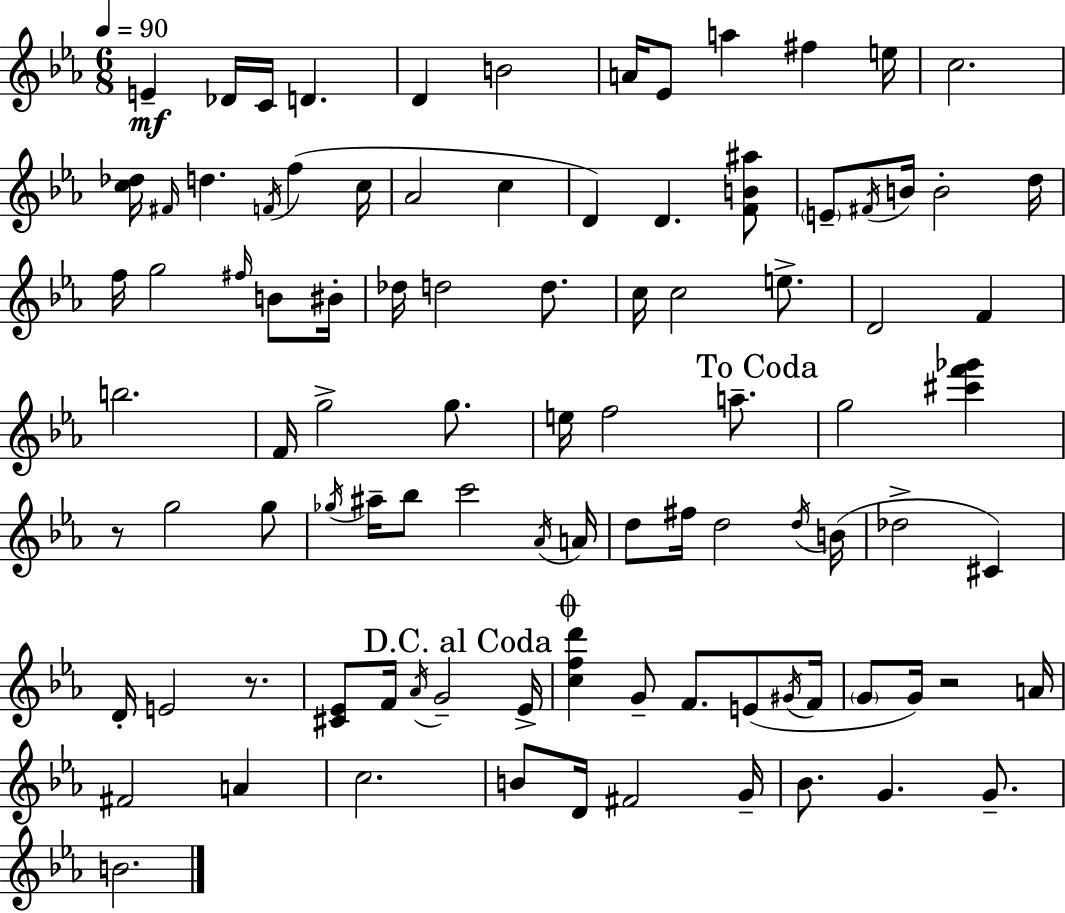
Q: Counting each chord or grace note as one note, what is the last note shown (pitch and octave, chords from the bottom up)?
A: B4